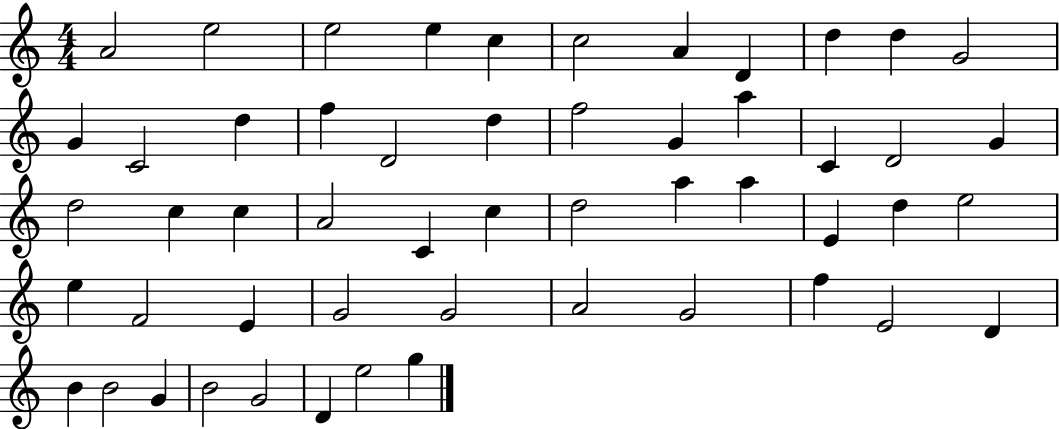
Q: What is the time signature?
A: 4/4